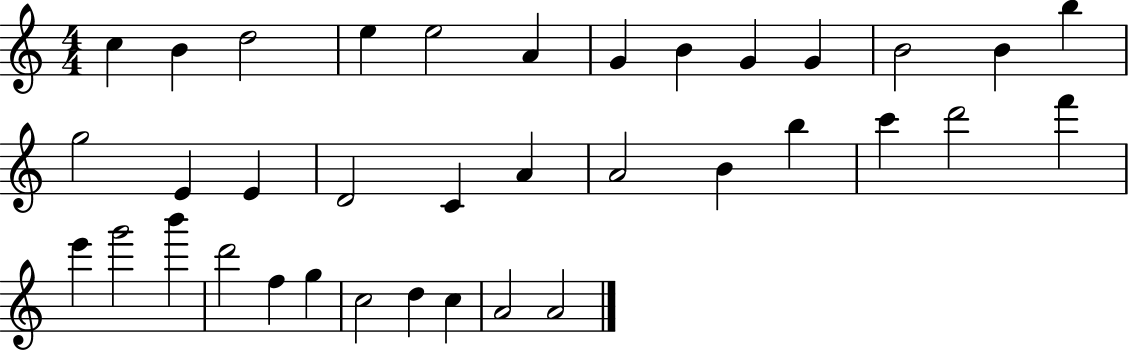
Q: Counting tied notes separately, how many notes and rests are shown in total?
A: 36